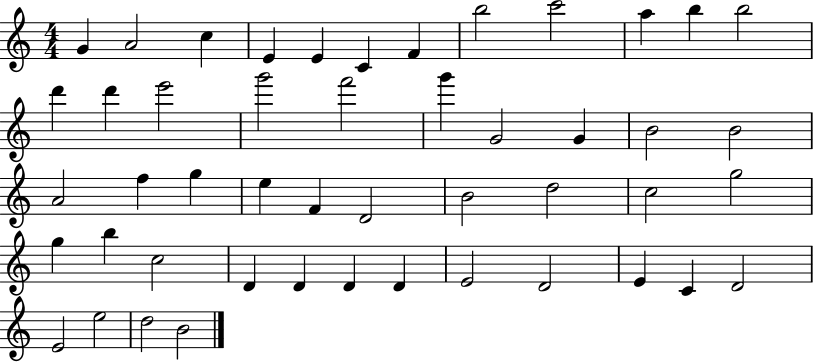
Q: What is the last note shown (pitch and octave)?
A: B4